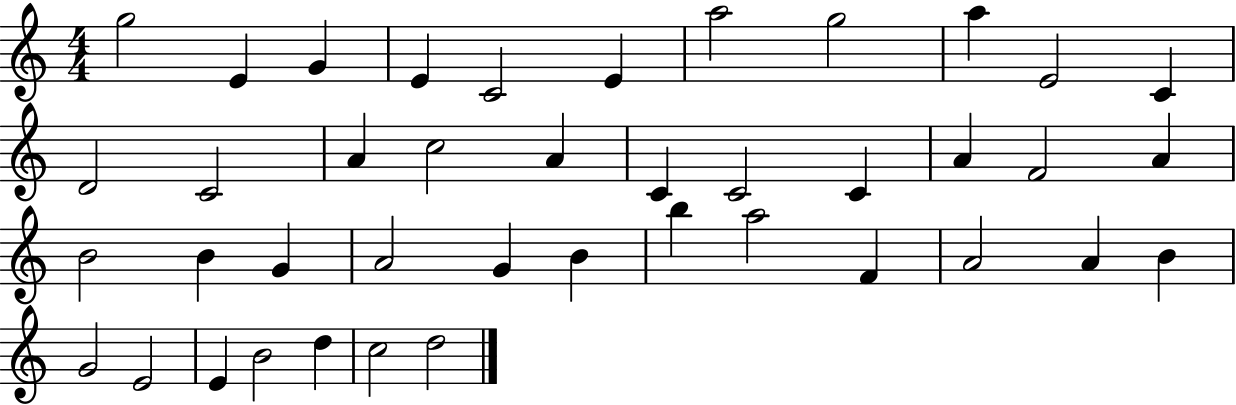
X:1
T:
M:4/4
L:1/8
K:C
g4 E2 G2 | E2 C4 E2 | a4 g4 | a2 E4 C2 |
D4 C4 | A2 c4 A2 | C2 C4 C2 | A2 F4 A2 |
B4 B2 G2 | A4 G2 B2 | b2 a4 F2 | A4 A2 B2 |
G4 E4 | E2 B4 d2 | c4 d4 |]